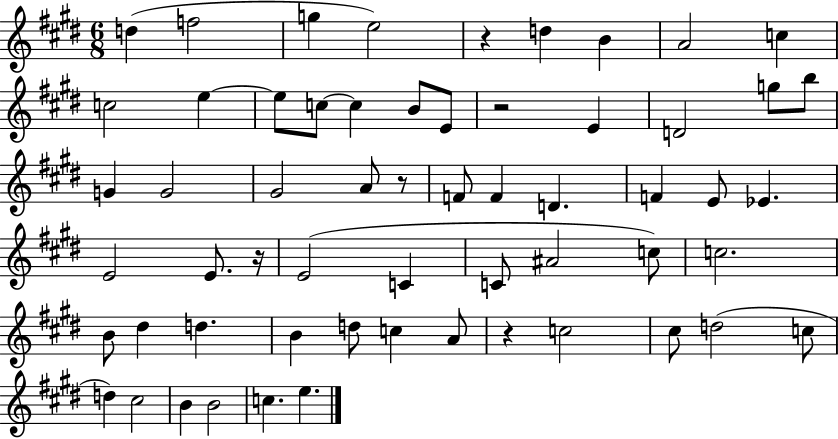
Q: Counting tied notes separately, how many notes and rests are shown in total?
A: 59